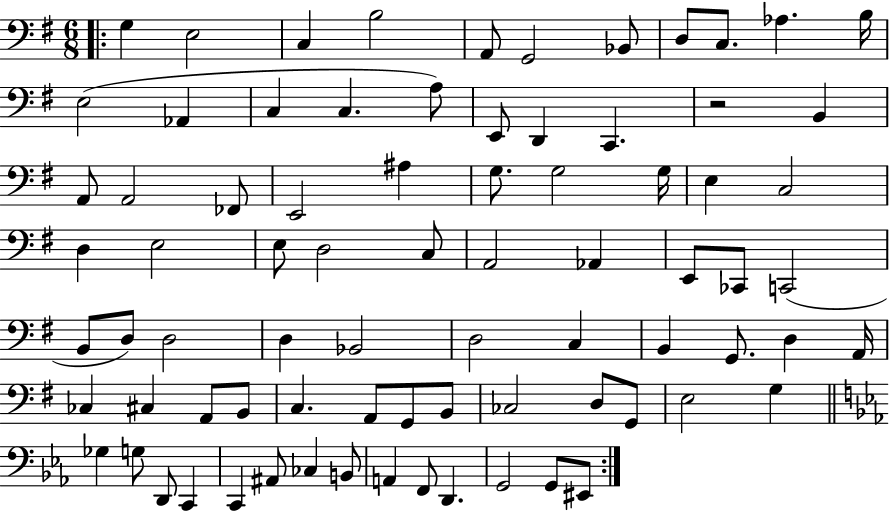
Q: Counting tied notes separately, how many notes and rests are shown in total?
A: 79